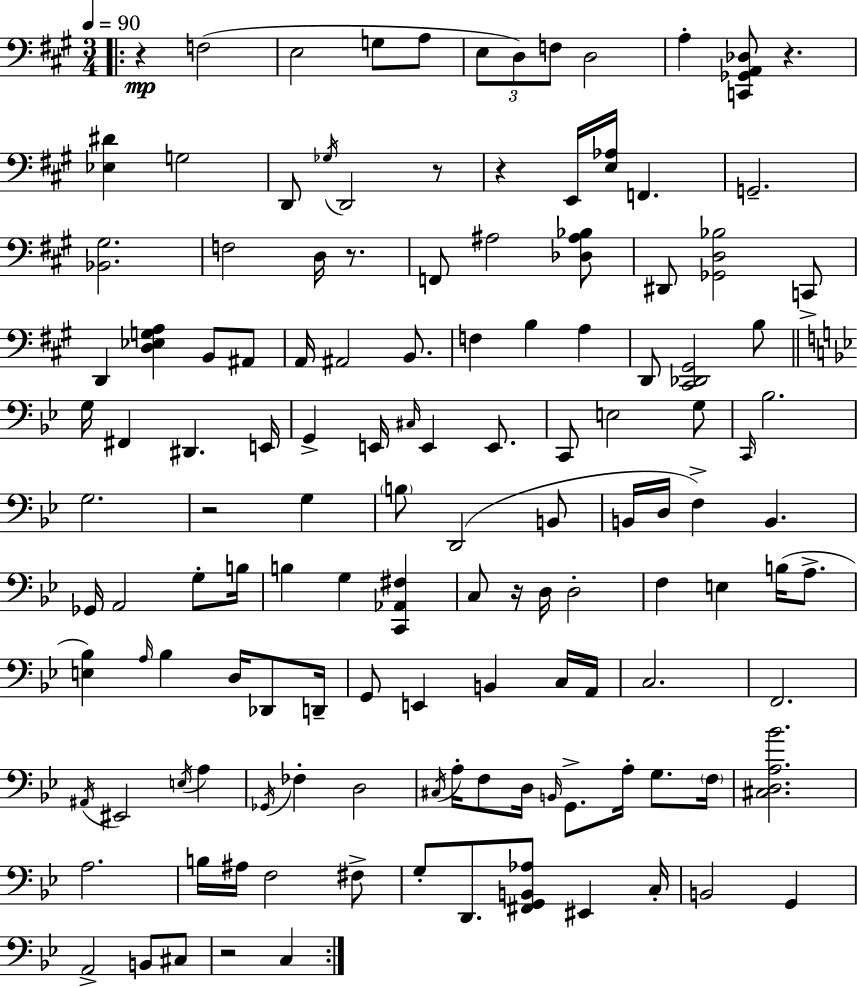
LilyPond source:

{
  \clef bass
  \numericTimeSignature
  \time 3/4
  \key a \major
  \tempo 4 = 90
  \repeat volta 2 { \bar ".|:" r4\mp f2( | e2 g8 a8 | \tuplet 3/2 { e8 d8) f8 } d2 | a4-. <c, ges, a, des>8 r4. | \break <ees dis'>4 g2 | d,8 \acciaccatura { ges16 } d,2 r8 | r4 e,16 <e aes>16 f,4. | g,2.-- | \break <bes, gis>2. | f2 d16 r8. | f,8 ais2 <des ais bes>8 | dis,8 <ges, d bes>2 c,8-> | \break d,4 <d ees g a>4 b,8 ais,8 | a,16 ais,2 b,8. | f4 b4 a4 | d,8 <cis, des, gis,>2 b8 | \break \bar "||" \break \key bes \major g16 fis,4 dis,4. e,16 | g,4-> e,16 \grace { cis16 } e,4 e,8. | c,8 e2 g8 | \grace { c,16 } bes2. | \break g2. | r2 g4 | \parenthesize b8 d,2( b,8 | b,16 d16 f4->) b,4. | \break ges,16 a,2 g8-. b16 | b4 g4 <c, aes, fis>4 | c8 r16 d16 d2-. | f4 e4 b16( a8.-> | \break <e bes>4) \grace { a16 } bes4 d16 des,8 d,16-- | g,8 e,4 b,4 c16 a,16 | c2. | f,2. | \break \acciaccatura { ais,16 } eis,2 \acciaccatura { e16 } a4 | \acciaccatura { ges,16 } fes4-. d2 | \acciaccatura { cis16 } a16-. f8 d16 \grace { b,16 } g,8.-> a16-. g8. \parenthesize f16 | <cis d a bes'>2. | \break a2. | b16 ais16 f2 fis8-> | g8-. d,8. <fis, g, b, aes>8 eis,4 c16-. | b,2 g,4 | \break a,2-> b,8 cis8 | r2 c4 | }
}